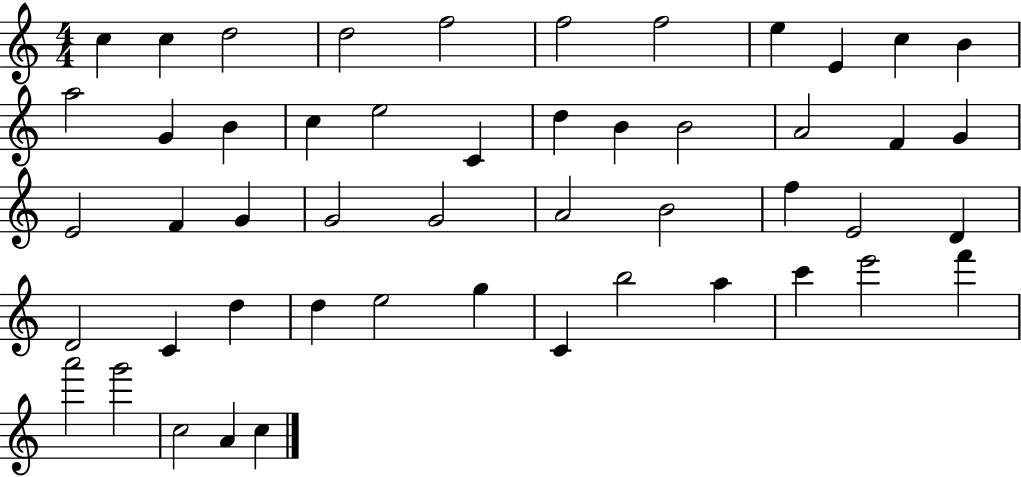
C5/q C5/q D5/h D5/h F5/h F5/h F5/h E5/q E4/q C5/q B4/q A5/h G4/q B4/q C5/q E5/h C4/q D5/q B4/q B4/h A4/h F4/q G4/q E4/h F4/q G4/q G4/h G4/h A4/h B4/h F5/q E4/h D4/q D4/h C4/q D5/q D5/q E5/h G5/q C4/q B5/h A5/q C6/q E6/h F6/q A6/h G6/h C5/h A4/q C5/q